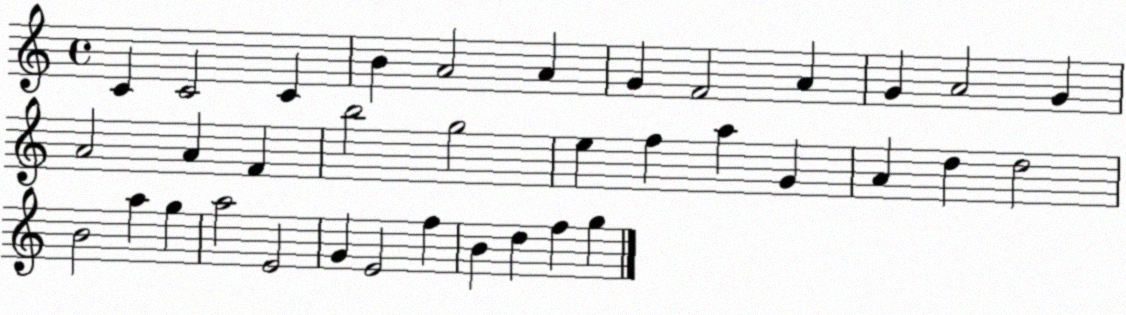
X:1
T:
M:C
L:1/8
K:C
C2 C4 C2 | B2 A4 A2 | G2 F4 A2 | G2 A4 G2 |
A4 A2 F2 | b4 g4 | e2 f2 a2 G2 | A2 d2 d4 |
B4 a2 g2 | a4 E4 | G2 E4 f2 | B2 d2 f2 g2 |]